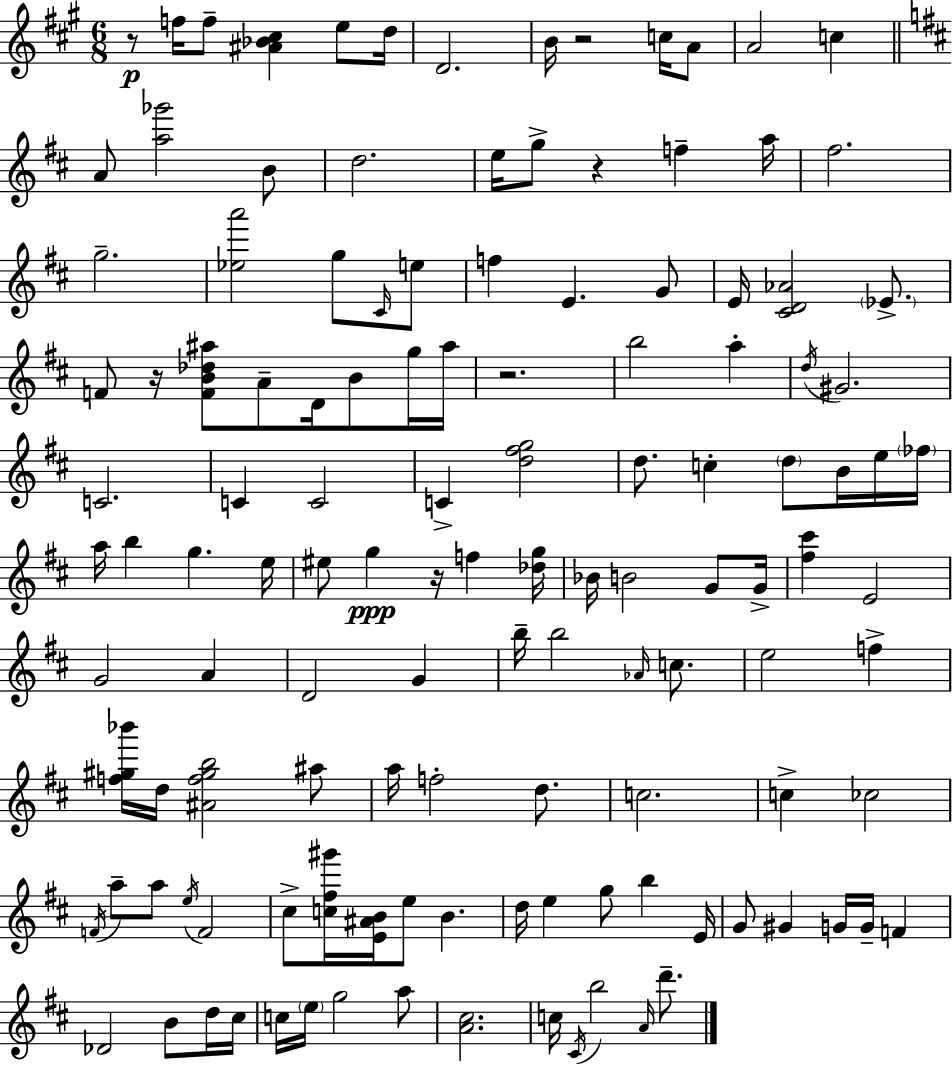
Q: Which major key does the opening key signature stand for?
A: A major